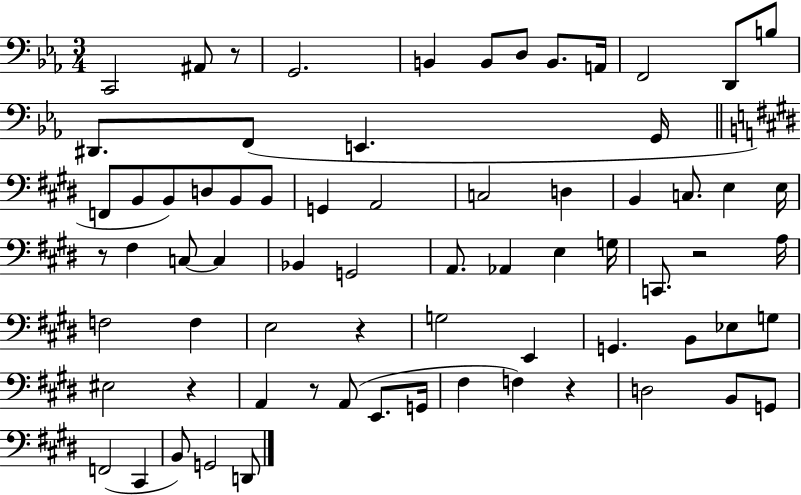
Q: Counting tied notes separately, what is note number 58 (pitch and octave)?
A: B2